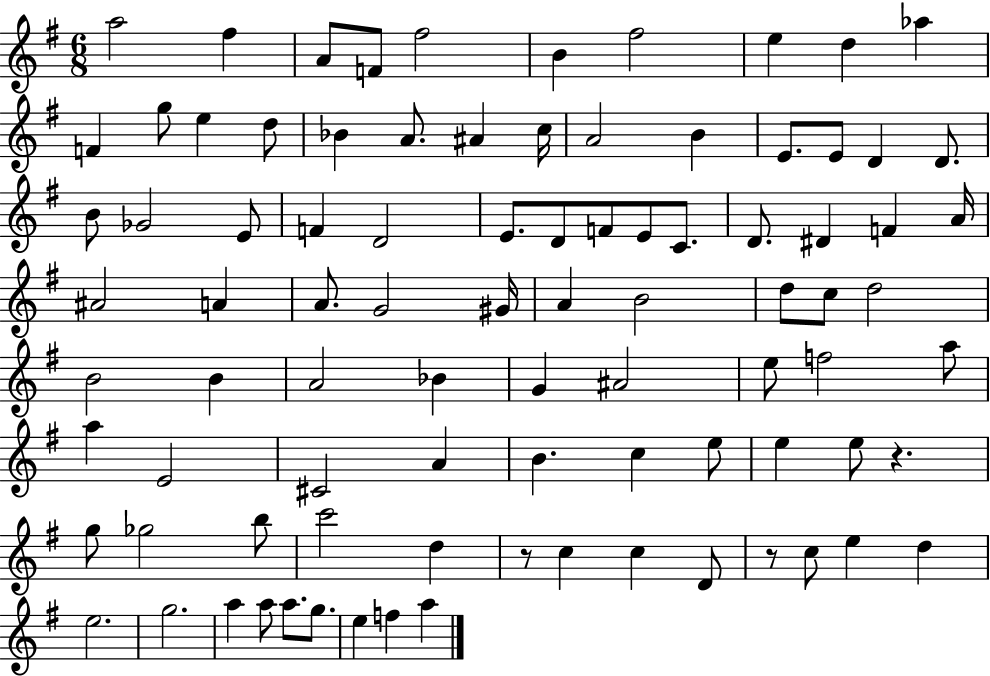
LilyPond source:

{
  \clef treble
  \numericTimeSignature
  \time 6/8
  \key g \major
  a''2 fis''4 | a'8 f'8 fis''2 | b'4 fis''2 | e''4 d''4 aes''4 | \break f'4 g''8 e''4 d''8 | bes'4 a'8. ais'4 c''16 | a'2 b'4 | e'8. e'8 d'4 d'8. | \break b'8 ges'2 e'8 | f'4 d'2 | e'8. d'8 f'8 e'8 c'8. | d'8. dis'4 f'4 a'16 | \break ais'2 a'4 | a'8. g'2 gis'16 | a'4 b'2 | d''8 c''8 d''2 | \break b'2 b'4 | a'2 bes'4 | g'4 ais'2 | e''8 f''2 a''8 | \break a''4 e'2 | cis'2 a'4 | b'4. c''4 e''8 | e''4 e''8 r4. | \break g''8 ges''2 b''8 | c'''2 d''4 | r8 c''4 c''4 d'8 | r8 c''8 e''4 d''4 | \break e''2. | g''2. | a''4 a''8 a''8. g''8. | e''4 f''4 a''4 | \break \bar "|."
}